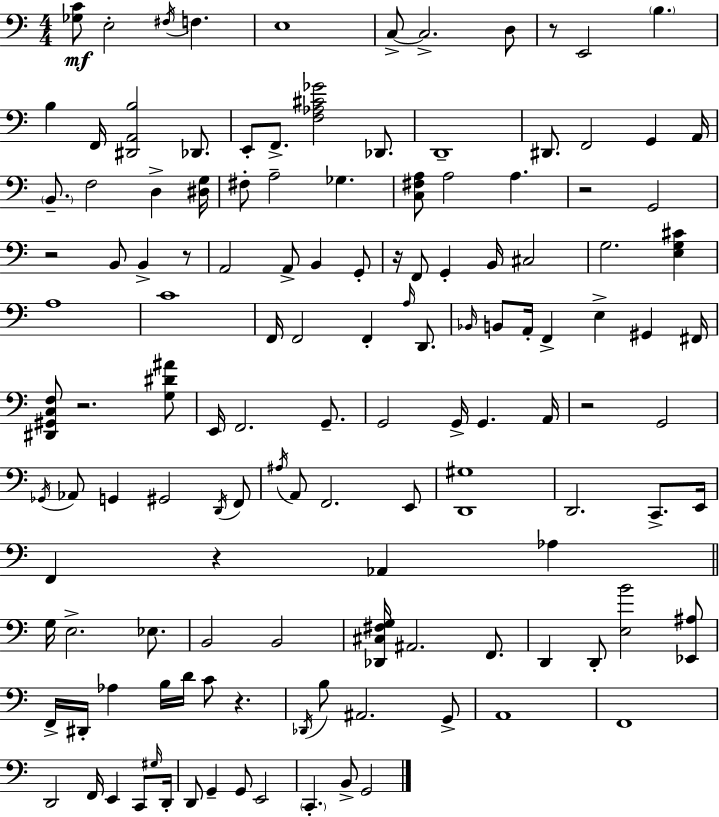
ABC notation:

X:1
T:
M:4/4
L:1/8
K:C clef=bass
!mf![_G,C] .E,4 {/^F,/2} =F,3 | E,8 | !accent!C,- !accent!C,6 D, | z E,,4 B,3 |
B,2 F,,/2 [^D,,A,,B,]4 _D,,3/2 | .E,, !accent!F,,3/2 [F,_A,^C_G]4 _D,,3/2 | !tenuto!D,,8 | ^D,,3/2 F,,4 G,,2 A,,/2 |
!tenuto!B,,3/2 F,4 !accent!D,2 [^D,G,]/2 | .^F, !tenuto!A,4 _G,3 | [C,^F,A,] A,4 A,3 | z4 G,,4 |
z4 B,, !accent!B,,2 z | A,,4 !accent!A,, B,,2 .G,, | z/2 F,, .G,,2 B,,/2 ^C,4 | G,6 [E,G,^C]2 |
A,8 | C8 | F,,/2 F,,4 .F,,2 {A,/2} D,,3/2 | {_B,,/2} =B,, .A,,/2 !accent!F,,2 !accent!E,2 ^G,,2 ^F,,/2 |
[^D,,^G,,C,F,] z6 [=G,^D^A] | E,,/2 F,,6 !tenuto!G,,3/2 | G,,4 !accent!G,,/2 G,,3 A,,/2 | z4 G,,4 |
{/_G,,/2} _A,, =G,,2 ^G,,4 {/D,,/2} F,, | {/^A,/2} =A,, F,,6 E,, | [D,,^G,]8 | D,,6 !accent!C,,3/2 E,,/2 |
F,,2 z2 _A,,2 _A,2 ||
K:C clef=bass
G,/2 !accent!E,6 _E,3/2 | B,,4 B,,4 | [_D,,^C,^F,G,]/2 ^A,,6 =F,,3/2 | D,,2 .D,, [E,B]4 [_E,,^A,] |
!accent!F,,/2 .^D,,/2 _A,2 B,/2 =D/2 C z3 | {/_D,,/2} B, ^A,,6 !accent!G,, | A,,8 | F,,8 |
D,,4 F,,/2 E,,2 C,, {^G,/2} .D,,/2 | D,, !tenuto!G,,2 G,, E,,4 | .C,,3 !accent!B,, G,,4 |]